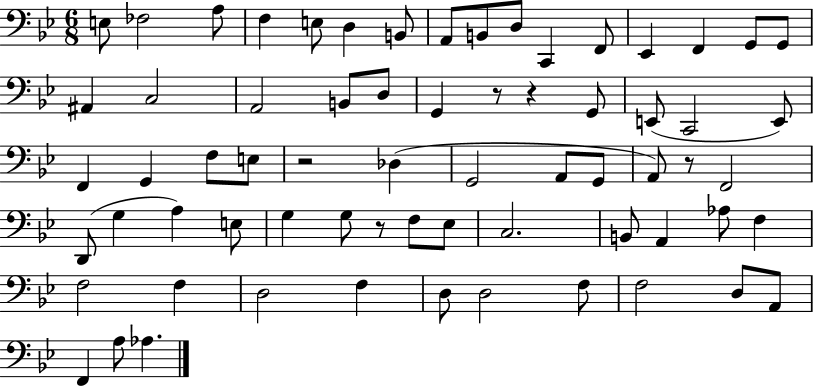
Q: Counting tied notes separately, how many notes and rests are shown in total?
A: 67